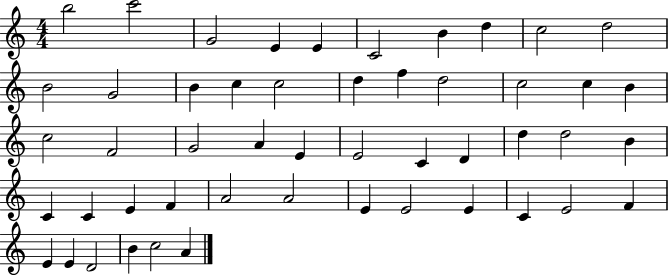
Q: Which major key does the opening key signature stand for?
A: C major